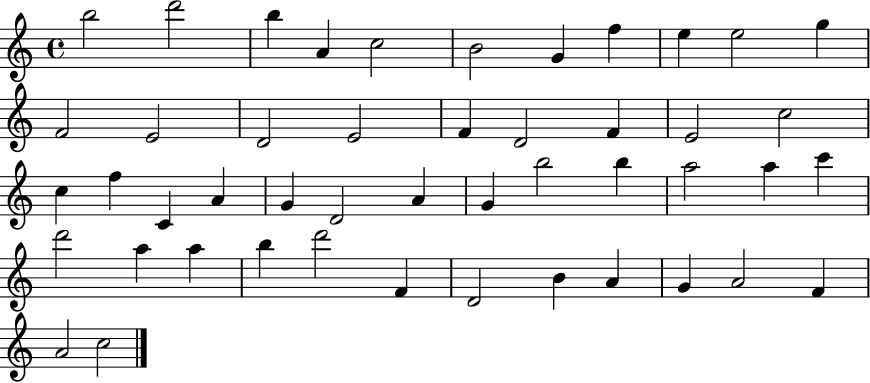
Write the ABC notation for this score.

X:1
T:
M:C
L:1/8
K:C
b4 d'4 | b2 A2 c4 | B4 G2 f2 | e2 e4 g2 |
F4 E4 | D4 E4 | F2 D4 F2 | E4 c4 |
c2 f2 C2 A2 | G2 D4 A2 | G2 b4 b2 | a4 a2 c'2 |
d'4 a2 a2 | b2 d'4 F2 | D4 B2 A2 | G2 A4 F2 |
A4 c4 |]